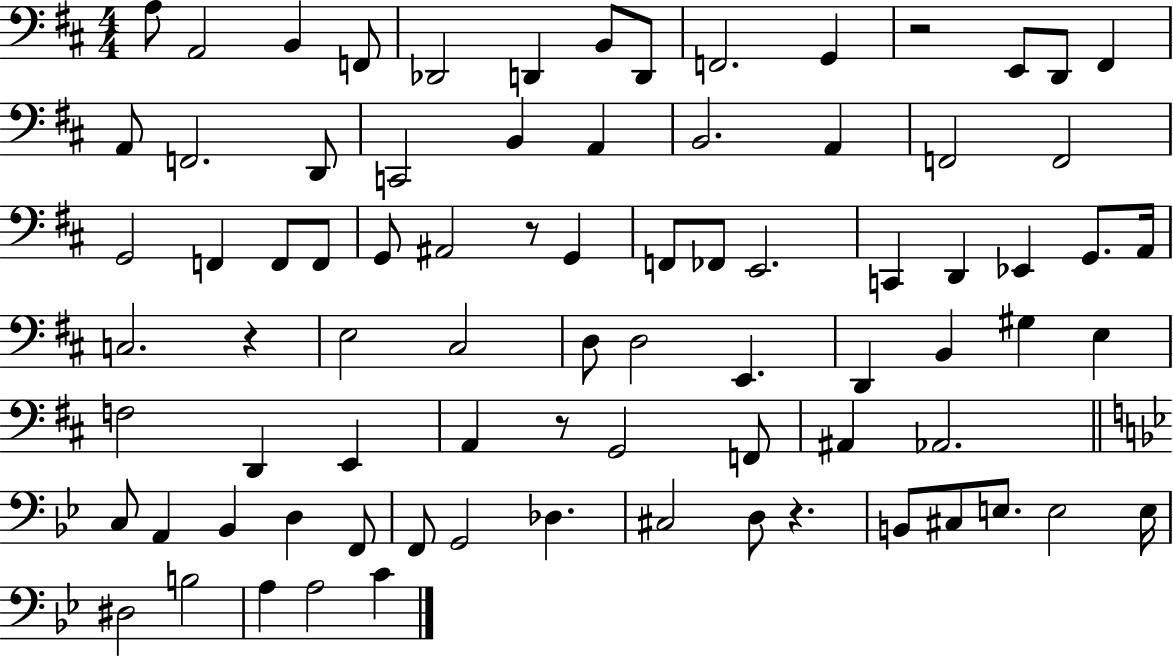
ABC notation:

X:1
T:
M:4/4
L:1/8
K:D clef=bass
A, A,,4 B,,2 =F,, | _D,,4 =D,,2 B,, =D,, | =F,,6 G,,2 | z4 E,, D,, F,,2 |
A,, =F,,6 D,, | =C,,4 B,,2 A,,2 | B,,6 A,,2 | =F,,4 =F,,4 |
G,,4 =F,,2 =F,, =F,, | G,, ^A,,4 z G,,2 | =F,, _F,, E,,6 | =C,,2 D,,2 _E,,2 G,,3/2 A,,/2 |
=C,6 z2 | E,4 C,4 | D, D,4 E,,3 | D,,2 B,,2 ^G,2 E,2 |
=F,4 D,,2 E,,2 | A,,2 z G,,4 =F,, | ^A,,2 _A,,6 ||
K:Bb clef=bass
C, A,,2 B,,2 D,2 F,, | F,, G,,4 _D,3 | ^C,4 D, z3 | =B,, ^C, =E,3/2 =E,4 =E,/2 |
^D,4 =B,4 | A,2 A,4 C2 |]